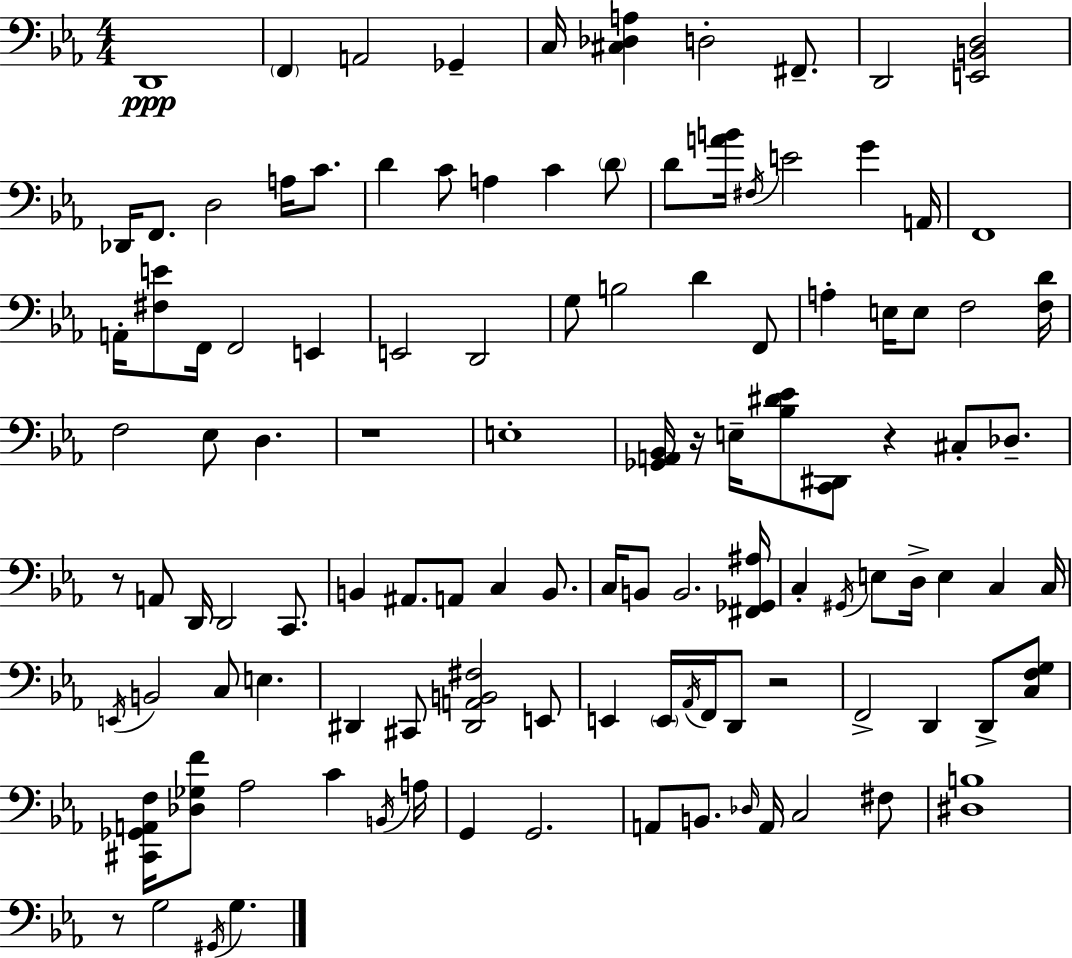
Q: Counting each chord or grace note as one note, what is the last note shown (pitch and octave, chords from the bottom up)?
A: G3